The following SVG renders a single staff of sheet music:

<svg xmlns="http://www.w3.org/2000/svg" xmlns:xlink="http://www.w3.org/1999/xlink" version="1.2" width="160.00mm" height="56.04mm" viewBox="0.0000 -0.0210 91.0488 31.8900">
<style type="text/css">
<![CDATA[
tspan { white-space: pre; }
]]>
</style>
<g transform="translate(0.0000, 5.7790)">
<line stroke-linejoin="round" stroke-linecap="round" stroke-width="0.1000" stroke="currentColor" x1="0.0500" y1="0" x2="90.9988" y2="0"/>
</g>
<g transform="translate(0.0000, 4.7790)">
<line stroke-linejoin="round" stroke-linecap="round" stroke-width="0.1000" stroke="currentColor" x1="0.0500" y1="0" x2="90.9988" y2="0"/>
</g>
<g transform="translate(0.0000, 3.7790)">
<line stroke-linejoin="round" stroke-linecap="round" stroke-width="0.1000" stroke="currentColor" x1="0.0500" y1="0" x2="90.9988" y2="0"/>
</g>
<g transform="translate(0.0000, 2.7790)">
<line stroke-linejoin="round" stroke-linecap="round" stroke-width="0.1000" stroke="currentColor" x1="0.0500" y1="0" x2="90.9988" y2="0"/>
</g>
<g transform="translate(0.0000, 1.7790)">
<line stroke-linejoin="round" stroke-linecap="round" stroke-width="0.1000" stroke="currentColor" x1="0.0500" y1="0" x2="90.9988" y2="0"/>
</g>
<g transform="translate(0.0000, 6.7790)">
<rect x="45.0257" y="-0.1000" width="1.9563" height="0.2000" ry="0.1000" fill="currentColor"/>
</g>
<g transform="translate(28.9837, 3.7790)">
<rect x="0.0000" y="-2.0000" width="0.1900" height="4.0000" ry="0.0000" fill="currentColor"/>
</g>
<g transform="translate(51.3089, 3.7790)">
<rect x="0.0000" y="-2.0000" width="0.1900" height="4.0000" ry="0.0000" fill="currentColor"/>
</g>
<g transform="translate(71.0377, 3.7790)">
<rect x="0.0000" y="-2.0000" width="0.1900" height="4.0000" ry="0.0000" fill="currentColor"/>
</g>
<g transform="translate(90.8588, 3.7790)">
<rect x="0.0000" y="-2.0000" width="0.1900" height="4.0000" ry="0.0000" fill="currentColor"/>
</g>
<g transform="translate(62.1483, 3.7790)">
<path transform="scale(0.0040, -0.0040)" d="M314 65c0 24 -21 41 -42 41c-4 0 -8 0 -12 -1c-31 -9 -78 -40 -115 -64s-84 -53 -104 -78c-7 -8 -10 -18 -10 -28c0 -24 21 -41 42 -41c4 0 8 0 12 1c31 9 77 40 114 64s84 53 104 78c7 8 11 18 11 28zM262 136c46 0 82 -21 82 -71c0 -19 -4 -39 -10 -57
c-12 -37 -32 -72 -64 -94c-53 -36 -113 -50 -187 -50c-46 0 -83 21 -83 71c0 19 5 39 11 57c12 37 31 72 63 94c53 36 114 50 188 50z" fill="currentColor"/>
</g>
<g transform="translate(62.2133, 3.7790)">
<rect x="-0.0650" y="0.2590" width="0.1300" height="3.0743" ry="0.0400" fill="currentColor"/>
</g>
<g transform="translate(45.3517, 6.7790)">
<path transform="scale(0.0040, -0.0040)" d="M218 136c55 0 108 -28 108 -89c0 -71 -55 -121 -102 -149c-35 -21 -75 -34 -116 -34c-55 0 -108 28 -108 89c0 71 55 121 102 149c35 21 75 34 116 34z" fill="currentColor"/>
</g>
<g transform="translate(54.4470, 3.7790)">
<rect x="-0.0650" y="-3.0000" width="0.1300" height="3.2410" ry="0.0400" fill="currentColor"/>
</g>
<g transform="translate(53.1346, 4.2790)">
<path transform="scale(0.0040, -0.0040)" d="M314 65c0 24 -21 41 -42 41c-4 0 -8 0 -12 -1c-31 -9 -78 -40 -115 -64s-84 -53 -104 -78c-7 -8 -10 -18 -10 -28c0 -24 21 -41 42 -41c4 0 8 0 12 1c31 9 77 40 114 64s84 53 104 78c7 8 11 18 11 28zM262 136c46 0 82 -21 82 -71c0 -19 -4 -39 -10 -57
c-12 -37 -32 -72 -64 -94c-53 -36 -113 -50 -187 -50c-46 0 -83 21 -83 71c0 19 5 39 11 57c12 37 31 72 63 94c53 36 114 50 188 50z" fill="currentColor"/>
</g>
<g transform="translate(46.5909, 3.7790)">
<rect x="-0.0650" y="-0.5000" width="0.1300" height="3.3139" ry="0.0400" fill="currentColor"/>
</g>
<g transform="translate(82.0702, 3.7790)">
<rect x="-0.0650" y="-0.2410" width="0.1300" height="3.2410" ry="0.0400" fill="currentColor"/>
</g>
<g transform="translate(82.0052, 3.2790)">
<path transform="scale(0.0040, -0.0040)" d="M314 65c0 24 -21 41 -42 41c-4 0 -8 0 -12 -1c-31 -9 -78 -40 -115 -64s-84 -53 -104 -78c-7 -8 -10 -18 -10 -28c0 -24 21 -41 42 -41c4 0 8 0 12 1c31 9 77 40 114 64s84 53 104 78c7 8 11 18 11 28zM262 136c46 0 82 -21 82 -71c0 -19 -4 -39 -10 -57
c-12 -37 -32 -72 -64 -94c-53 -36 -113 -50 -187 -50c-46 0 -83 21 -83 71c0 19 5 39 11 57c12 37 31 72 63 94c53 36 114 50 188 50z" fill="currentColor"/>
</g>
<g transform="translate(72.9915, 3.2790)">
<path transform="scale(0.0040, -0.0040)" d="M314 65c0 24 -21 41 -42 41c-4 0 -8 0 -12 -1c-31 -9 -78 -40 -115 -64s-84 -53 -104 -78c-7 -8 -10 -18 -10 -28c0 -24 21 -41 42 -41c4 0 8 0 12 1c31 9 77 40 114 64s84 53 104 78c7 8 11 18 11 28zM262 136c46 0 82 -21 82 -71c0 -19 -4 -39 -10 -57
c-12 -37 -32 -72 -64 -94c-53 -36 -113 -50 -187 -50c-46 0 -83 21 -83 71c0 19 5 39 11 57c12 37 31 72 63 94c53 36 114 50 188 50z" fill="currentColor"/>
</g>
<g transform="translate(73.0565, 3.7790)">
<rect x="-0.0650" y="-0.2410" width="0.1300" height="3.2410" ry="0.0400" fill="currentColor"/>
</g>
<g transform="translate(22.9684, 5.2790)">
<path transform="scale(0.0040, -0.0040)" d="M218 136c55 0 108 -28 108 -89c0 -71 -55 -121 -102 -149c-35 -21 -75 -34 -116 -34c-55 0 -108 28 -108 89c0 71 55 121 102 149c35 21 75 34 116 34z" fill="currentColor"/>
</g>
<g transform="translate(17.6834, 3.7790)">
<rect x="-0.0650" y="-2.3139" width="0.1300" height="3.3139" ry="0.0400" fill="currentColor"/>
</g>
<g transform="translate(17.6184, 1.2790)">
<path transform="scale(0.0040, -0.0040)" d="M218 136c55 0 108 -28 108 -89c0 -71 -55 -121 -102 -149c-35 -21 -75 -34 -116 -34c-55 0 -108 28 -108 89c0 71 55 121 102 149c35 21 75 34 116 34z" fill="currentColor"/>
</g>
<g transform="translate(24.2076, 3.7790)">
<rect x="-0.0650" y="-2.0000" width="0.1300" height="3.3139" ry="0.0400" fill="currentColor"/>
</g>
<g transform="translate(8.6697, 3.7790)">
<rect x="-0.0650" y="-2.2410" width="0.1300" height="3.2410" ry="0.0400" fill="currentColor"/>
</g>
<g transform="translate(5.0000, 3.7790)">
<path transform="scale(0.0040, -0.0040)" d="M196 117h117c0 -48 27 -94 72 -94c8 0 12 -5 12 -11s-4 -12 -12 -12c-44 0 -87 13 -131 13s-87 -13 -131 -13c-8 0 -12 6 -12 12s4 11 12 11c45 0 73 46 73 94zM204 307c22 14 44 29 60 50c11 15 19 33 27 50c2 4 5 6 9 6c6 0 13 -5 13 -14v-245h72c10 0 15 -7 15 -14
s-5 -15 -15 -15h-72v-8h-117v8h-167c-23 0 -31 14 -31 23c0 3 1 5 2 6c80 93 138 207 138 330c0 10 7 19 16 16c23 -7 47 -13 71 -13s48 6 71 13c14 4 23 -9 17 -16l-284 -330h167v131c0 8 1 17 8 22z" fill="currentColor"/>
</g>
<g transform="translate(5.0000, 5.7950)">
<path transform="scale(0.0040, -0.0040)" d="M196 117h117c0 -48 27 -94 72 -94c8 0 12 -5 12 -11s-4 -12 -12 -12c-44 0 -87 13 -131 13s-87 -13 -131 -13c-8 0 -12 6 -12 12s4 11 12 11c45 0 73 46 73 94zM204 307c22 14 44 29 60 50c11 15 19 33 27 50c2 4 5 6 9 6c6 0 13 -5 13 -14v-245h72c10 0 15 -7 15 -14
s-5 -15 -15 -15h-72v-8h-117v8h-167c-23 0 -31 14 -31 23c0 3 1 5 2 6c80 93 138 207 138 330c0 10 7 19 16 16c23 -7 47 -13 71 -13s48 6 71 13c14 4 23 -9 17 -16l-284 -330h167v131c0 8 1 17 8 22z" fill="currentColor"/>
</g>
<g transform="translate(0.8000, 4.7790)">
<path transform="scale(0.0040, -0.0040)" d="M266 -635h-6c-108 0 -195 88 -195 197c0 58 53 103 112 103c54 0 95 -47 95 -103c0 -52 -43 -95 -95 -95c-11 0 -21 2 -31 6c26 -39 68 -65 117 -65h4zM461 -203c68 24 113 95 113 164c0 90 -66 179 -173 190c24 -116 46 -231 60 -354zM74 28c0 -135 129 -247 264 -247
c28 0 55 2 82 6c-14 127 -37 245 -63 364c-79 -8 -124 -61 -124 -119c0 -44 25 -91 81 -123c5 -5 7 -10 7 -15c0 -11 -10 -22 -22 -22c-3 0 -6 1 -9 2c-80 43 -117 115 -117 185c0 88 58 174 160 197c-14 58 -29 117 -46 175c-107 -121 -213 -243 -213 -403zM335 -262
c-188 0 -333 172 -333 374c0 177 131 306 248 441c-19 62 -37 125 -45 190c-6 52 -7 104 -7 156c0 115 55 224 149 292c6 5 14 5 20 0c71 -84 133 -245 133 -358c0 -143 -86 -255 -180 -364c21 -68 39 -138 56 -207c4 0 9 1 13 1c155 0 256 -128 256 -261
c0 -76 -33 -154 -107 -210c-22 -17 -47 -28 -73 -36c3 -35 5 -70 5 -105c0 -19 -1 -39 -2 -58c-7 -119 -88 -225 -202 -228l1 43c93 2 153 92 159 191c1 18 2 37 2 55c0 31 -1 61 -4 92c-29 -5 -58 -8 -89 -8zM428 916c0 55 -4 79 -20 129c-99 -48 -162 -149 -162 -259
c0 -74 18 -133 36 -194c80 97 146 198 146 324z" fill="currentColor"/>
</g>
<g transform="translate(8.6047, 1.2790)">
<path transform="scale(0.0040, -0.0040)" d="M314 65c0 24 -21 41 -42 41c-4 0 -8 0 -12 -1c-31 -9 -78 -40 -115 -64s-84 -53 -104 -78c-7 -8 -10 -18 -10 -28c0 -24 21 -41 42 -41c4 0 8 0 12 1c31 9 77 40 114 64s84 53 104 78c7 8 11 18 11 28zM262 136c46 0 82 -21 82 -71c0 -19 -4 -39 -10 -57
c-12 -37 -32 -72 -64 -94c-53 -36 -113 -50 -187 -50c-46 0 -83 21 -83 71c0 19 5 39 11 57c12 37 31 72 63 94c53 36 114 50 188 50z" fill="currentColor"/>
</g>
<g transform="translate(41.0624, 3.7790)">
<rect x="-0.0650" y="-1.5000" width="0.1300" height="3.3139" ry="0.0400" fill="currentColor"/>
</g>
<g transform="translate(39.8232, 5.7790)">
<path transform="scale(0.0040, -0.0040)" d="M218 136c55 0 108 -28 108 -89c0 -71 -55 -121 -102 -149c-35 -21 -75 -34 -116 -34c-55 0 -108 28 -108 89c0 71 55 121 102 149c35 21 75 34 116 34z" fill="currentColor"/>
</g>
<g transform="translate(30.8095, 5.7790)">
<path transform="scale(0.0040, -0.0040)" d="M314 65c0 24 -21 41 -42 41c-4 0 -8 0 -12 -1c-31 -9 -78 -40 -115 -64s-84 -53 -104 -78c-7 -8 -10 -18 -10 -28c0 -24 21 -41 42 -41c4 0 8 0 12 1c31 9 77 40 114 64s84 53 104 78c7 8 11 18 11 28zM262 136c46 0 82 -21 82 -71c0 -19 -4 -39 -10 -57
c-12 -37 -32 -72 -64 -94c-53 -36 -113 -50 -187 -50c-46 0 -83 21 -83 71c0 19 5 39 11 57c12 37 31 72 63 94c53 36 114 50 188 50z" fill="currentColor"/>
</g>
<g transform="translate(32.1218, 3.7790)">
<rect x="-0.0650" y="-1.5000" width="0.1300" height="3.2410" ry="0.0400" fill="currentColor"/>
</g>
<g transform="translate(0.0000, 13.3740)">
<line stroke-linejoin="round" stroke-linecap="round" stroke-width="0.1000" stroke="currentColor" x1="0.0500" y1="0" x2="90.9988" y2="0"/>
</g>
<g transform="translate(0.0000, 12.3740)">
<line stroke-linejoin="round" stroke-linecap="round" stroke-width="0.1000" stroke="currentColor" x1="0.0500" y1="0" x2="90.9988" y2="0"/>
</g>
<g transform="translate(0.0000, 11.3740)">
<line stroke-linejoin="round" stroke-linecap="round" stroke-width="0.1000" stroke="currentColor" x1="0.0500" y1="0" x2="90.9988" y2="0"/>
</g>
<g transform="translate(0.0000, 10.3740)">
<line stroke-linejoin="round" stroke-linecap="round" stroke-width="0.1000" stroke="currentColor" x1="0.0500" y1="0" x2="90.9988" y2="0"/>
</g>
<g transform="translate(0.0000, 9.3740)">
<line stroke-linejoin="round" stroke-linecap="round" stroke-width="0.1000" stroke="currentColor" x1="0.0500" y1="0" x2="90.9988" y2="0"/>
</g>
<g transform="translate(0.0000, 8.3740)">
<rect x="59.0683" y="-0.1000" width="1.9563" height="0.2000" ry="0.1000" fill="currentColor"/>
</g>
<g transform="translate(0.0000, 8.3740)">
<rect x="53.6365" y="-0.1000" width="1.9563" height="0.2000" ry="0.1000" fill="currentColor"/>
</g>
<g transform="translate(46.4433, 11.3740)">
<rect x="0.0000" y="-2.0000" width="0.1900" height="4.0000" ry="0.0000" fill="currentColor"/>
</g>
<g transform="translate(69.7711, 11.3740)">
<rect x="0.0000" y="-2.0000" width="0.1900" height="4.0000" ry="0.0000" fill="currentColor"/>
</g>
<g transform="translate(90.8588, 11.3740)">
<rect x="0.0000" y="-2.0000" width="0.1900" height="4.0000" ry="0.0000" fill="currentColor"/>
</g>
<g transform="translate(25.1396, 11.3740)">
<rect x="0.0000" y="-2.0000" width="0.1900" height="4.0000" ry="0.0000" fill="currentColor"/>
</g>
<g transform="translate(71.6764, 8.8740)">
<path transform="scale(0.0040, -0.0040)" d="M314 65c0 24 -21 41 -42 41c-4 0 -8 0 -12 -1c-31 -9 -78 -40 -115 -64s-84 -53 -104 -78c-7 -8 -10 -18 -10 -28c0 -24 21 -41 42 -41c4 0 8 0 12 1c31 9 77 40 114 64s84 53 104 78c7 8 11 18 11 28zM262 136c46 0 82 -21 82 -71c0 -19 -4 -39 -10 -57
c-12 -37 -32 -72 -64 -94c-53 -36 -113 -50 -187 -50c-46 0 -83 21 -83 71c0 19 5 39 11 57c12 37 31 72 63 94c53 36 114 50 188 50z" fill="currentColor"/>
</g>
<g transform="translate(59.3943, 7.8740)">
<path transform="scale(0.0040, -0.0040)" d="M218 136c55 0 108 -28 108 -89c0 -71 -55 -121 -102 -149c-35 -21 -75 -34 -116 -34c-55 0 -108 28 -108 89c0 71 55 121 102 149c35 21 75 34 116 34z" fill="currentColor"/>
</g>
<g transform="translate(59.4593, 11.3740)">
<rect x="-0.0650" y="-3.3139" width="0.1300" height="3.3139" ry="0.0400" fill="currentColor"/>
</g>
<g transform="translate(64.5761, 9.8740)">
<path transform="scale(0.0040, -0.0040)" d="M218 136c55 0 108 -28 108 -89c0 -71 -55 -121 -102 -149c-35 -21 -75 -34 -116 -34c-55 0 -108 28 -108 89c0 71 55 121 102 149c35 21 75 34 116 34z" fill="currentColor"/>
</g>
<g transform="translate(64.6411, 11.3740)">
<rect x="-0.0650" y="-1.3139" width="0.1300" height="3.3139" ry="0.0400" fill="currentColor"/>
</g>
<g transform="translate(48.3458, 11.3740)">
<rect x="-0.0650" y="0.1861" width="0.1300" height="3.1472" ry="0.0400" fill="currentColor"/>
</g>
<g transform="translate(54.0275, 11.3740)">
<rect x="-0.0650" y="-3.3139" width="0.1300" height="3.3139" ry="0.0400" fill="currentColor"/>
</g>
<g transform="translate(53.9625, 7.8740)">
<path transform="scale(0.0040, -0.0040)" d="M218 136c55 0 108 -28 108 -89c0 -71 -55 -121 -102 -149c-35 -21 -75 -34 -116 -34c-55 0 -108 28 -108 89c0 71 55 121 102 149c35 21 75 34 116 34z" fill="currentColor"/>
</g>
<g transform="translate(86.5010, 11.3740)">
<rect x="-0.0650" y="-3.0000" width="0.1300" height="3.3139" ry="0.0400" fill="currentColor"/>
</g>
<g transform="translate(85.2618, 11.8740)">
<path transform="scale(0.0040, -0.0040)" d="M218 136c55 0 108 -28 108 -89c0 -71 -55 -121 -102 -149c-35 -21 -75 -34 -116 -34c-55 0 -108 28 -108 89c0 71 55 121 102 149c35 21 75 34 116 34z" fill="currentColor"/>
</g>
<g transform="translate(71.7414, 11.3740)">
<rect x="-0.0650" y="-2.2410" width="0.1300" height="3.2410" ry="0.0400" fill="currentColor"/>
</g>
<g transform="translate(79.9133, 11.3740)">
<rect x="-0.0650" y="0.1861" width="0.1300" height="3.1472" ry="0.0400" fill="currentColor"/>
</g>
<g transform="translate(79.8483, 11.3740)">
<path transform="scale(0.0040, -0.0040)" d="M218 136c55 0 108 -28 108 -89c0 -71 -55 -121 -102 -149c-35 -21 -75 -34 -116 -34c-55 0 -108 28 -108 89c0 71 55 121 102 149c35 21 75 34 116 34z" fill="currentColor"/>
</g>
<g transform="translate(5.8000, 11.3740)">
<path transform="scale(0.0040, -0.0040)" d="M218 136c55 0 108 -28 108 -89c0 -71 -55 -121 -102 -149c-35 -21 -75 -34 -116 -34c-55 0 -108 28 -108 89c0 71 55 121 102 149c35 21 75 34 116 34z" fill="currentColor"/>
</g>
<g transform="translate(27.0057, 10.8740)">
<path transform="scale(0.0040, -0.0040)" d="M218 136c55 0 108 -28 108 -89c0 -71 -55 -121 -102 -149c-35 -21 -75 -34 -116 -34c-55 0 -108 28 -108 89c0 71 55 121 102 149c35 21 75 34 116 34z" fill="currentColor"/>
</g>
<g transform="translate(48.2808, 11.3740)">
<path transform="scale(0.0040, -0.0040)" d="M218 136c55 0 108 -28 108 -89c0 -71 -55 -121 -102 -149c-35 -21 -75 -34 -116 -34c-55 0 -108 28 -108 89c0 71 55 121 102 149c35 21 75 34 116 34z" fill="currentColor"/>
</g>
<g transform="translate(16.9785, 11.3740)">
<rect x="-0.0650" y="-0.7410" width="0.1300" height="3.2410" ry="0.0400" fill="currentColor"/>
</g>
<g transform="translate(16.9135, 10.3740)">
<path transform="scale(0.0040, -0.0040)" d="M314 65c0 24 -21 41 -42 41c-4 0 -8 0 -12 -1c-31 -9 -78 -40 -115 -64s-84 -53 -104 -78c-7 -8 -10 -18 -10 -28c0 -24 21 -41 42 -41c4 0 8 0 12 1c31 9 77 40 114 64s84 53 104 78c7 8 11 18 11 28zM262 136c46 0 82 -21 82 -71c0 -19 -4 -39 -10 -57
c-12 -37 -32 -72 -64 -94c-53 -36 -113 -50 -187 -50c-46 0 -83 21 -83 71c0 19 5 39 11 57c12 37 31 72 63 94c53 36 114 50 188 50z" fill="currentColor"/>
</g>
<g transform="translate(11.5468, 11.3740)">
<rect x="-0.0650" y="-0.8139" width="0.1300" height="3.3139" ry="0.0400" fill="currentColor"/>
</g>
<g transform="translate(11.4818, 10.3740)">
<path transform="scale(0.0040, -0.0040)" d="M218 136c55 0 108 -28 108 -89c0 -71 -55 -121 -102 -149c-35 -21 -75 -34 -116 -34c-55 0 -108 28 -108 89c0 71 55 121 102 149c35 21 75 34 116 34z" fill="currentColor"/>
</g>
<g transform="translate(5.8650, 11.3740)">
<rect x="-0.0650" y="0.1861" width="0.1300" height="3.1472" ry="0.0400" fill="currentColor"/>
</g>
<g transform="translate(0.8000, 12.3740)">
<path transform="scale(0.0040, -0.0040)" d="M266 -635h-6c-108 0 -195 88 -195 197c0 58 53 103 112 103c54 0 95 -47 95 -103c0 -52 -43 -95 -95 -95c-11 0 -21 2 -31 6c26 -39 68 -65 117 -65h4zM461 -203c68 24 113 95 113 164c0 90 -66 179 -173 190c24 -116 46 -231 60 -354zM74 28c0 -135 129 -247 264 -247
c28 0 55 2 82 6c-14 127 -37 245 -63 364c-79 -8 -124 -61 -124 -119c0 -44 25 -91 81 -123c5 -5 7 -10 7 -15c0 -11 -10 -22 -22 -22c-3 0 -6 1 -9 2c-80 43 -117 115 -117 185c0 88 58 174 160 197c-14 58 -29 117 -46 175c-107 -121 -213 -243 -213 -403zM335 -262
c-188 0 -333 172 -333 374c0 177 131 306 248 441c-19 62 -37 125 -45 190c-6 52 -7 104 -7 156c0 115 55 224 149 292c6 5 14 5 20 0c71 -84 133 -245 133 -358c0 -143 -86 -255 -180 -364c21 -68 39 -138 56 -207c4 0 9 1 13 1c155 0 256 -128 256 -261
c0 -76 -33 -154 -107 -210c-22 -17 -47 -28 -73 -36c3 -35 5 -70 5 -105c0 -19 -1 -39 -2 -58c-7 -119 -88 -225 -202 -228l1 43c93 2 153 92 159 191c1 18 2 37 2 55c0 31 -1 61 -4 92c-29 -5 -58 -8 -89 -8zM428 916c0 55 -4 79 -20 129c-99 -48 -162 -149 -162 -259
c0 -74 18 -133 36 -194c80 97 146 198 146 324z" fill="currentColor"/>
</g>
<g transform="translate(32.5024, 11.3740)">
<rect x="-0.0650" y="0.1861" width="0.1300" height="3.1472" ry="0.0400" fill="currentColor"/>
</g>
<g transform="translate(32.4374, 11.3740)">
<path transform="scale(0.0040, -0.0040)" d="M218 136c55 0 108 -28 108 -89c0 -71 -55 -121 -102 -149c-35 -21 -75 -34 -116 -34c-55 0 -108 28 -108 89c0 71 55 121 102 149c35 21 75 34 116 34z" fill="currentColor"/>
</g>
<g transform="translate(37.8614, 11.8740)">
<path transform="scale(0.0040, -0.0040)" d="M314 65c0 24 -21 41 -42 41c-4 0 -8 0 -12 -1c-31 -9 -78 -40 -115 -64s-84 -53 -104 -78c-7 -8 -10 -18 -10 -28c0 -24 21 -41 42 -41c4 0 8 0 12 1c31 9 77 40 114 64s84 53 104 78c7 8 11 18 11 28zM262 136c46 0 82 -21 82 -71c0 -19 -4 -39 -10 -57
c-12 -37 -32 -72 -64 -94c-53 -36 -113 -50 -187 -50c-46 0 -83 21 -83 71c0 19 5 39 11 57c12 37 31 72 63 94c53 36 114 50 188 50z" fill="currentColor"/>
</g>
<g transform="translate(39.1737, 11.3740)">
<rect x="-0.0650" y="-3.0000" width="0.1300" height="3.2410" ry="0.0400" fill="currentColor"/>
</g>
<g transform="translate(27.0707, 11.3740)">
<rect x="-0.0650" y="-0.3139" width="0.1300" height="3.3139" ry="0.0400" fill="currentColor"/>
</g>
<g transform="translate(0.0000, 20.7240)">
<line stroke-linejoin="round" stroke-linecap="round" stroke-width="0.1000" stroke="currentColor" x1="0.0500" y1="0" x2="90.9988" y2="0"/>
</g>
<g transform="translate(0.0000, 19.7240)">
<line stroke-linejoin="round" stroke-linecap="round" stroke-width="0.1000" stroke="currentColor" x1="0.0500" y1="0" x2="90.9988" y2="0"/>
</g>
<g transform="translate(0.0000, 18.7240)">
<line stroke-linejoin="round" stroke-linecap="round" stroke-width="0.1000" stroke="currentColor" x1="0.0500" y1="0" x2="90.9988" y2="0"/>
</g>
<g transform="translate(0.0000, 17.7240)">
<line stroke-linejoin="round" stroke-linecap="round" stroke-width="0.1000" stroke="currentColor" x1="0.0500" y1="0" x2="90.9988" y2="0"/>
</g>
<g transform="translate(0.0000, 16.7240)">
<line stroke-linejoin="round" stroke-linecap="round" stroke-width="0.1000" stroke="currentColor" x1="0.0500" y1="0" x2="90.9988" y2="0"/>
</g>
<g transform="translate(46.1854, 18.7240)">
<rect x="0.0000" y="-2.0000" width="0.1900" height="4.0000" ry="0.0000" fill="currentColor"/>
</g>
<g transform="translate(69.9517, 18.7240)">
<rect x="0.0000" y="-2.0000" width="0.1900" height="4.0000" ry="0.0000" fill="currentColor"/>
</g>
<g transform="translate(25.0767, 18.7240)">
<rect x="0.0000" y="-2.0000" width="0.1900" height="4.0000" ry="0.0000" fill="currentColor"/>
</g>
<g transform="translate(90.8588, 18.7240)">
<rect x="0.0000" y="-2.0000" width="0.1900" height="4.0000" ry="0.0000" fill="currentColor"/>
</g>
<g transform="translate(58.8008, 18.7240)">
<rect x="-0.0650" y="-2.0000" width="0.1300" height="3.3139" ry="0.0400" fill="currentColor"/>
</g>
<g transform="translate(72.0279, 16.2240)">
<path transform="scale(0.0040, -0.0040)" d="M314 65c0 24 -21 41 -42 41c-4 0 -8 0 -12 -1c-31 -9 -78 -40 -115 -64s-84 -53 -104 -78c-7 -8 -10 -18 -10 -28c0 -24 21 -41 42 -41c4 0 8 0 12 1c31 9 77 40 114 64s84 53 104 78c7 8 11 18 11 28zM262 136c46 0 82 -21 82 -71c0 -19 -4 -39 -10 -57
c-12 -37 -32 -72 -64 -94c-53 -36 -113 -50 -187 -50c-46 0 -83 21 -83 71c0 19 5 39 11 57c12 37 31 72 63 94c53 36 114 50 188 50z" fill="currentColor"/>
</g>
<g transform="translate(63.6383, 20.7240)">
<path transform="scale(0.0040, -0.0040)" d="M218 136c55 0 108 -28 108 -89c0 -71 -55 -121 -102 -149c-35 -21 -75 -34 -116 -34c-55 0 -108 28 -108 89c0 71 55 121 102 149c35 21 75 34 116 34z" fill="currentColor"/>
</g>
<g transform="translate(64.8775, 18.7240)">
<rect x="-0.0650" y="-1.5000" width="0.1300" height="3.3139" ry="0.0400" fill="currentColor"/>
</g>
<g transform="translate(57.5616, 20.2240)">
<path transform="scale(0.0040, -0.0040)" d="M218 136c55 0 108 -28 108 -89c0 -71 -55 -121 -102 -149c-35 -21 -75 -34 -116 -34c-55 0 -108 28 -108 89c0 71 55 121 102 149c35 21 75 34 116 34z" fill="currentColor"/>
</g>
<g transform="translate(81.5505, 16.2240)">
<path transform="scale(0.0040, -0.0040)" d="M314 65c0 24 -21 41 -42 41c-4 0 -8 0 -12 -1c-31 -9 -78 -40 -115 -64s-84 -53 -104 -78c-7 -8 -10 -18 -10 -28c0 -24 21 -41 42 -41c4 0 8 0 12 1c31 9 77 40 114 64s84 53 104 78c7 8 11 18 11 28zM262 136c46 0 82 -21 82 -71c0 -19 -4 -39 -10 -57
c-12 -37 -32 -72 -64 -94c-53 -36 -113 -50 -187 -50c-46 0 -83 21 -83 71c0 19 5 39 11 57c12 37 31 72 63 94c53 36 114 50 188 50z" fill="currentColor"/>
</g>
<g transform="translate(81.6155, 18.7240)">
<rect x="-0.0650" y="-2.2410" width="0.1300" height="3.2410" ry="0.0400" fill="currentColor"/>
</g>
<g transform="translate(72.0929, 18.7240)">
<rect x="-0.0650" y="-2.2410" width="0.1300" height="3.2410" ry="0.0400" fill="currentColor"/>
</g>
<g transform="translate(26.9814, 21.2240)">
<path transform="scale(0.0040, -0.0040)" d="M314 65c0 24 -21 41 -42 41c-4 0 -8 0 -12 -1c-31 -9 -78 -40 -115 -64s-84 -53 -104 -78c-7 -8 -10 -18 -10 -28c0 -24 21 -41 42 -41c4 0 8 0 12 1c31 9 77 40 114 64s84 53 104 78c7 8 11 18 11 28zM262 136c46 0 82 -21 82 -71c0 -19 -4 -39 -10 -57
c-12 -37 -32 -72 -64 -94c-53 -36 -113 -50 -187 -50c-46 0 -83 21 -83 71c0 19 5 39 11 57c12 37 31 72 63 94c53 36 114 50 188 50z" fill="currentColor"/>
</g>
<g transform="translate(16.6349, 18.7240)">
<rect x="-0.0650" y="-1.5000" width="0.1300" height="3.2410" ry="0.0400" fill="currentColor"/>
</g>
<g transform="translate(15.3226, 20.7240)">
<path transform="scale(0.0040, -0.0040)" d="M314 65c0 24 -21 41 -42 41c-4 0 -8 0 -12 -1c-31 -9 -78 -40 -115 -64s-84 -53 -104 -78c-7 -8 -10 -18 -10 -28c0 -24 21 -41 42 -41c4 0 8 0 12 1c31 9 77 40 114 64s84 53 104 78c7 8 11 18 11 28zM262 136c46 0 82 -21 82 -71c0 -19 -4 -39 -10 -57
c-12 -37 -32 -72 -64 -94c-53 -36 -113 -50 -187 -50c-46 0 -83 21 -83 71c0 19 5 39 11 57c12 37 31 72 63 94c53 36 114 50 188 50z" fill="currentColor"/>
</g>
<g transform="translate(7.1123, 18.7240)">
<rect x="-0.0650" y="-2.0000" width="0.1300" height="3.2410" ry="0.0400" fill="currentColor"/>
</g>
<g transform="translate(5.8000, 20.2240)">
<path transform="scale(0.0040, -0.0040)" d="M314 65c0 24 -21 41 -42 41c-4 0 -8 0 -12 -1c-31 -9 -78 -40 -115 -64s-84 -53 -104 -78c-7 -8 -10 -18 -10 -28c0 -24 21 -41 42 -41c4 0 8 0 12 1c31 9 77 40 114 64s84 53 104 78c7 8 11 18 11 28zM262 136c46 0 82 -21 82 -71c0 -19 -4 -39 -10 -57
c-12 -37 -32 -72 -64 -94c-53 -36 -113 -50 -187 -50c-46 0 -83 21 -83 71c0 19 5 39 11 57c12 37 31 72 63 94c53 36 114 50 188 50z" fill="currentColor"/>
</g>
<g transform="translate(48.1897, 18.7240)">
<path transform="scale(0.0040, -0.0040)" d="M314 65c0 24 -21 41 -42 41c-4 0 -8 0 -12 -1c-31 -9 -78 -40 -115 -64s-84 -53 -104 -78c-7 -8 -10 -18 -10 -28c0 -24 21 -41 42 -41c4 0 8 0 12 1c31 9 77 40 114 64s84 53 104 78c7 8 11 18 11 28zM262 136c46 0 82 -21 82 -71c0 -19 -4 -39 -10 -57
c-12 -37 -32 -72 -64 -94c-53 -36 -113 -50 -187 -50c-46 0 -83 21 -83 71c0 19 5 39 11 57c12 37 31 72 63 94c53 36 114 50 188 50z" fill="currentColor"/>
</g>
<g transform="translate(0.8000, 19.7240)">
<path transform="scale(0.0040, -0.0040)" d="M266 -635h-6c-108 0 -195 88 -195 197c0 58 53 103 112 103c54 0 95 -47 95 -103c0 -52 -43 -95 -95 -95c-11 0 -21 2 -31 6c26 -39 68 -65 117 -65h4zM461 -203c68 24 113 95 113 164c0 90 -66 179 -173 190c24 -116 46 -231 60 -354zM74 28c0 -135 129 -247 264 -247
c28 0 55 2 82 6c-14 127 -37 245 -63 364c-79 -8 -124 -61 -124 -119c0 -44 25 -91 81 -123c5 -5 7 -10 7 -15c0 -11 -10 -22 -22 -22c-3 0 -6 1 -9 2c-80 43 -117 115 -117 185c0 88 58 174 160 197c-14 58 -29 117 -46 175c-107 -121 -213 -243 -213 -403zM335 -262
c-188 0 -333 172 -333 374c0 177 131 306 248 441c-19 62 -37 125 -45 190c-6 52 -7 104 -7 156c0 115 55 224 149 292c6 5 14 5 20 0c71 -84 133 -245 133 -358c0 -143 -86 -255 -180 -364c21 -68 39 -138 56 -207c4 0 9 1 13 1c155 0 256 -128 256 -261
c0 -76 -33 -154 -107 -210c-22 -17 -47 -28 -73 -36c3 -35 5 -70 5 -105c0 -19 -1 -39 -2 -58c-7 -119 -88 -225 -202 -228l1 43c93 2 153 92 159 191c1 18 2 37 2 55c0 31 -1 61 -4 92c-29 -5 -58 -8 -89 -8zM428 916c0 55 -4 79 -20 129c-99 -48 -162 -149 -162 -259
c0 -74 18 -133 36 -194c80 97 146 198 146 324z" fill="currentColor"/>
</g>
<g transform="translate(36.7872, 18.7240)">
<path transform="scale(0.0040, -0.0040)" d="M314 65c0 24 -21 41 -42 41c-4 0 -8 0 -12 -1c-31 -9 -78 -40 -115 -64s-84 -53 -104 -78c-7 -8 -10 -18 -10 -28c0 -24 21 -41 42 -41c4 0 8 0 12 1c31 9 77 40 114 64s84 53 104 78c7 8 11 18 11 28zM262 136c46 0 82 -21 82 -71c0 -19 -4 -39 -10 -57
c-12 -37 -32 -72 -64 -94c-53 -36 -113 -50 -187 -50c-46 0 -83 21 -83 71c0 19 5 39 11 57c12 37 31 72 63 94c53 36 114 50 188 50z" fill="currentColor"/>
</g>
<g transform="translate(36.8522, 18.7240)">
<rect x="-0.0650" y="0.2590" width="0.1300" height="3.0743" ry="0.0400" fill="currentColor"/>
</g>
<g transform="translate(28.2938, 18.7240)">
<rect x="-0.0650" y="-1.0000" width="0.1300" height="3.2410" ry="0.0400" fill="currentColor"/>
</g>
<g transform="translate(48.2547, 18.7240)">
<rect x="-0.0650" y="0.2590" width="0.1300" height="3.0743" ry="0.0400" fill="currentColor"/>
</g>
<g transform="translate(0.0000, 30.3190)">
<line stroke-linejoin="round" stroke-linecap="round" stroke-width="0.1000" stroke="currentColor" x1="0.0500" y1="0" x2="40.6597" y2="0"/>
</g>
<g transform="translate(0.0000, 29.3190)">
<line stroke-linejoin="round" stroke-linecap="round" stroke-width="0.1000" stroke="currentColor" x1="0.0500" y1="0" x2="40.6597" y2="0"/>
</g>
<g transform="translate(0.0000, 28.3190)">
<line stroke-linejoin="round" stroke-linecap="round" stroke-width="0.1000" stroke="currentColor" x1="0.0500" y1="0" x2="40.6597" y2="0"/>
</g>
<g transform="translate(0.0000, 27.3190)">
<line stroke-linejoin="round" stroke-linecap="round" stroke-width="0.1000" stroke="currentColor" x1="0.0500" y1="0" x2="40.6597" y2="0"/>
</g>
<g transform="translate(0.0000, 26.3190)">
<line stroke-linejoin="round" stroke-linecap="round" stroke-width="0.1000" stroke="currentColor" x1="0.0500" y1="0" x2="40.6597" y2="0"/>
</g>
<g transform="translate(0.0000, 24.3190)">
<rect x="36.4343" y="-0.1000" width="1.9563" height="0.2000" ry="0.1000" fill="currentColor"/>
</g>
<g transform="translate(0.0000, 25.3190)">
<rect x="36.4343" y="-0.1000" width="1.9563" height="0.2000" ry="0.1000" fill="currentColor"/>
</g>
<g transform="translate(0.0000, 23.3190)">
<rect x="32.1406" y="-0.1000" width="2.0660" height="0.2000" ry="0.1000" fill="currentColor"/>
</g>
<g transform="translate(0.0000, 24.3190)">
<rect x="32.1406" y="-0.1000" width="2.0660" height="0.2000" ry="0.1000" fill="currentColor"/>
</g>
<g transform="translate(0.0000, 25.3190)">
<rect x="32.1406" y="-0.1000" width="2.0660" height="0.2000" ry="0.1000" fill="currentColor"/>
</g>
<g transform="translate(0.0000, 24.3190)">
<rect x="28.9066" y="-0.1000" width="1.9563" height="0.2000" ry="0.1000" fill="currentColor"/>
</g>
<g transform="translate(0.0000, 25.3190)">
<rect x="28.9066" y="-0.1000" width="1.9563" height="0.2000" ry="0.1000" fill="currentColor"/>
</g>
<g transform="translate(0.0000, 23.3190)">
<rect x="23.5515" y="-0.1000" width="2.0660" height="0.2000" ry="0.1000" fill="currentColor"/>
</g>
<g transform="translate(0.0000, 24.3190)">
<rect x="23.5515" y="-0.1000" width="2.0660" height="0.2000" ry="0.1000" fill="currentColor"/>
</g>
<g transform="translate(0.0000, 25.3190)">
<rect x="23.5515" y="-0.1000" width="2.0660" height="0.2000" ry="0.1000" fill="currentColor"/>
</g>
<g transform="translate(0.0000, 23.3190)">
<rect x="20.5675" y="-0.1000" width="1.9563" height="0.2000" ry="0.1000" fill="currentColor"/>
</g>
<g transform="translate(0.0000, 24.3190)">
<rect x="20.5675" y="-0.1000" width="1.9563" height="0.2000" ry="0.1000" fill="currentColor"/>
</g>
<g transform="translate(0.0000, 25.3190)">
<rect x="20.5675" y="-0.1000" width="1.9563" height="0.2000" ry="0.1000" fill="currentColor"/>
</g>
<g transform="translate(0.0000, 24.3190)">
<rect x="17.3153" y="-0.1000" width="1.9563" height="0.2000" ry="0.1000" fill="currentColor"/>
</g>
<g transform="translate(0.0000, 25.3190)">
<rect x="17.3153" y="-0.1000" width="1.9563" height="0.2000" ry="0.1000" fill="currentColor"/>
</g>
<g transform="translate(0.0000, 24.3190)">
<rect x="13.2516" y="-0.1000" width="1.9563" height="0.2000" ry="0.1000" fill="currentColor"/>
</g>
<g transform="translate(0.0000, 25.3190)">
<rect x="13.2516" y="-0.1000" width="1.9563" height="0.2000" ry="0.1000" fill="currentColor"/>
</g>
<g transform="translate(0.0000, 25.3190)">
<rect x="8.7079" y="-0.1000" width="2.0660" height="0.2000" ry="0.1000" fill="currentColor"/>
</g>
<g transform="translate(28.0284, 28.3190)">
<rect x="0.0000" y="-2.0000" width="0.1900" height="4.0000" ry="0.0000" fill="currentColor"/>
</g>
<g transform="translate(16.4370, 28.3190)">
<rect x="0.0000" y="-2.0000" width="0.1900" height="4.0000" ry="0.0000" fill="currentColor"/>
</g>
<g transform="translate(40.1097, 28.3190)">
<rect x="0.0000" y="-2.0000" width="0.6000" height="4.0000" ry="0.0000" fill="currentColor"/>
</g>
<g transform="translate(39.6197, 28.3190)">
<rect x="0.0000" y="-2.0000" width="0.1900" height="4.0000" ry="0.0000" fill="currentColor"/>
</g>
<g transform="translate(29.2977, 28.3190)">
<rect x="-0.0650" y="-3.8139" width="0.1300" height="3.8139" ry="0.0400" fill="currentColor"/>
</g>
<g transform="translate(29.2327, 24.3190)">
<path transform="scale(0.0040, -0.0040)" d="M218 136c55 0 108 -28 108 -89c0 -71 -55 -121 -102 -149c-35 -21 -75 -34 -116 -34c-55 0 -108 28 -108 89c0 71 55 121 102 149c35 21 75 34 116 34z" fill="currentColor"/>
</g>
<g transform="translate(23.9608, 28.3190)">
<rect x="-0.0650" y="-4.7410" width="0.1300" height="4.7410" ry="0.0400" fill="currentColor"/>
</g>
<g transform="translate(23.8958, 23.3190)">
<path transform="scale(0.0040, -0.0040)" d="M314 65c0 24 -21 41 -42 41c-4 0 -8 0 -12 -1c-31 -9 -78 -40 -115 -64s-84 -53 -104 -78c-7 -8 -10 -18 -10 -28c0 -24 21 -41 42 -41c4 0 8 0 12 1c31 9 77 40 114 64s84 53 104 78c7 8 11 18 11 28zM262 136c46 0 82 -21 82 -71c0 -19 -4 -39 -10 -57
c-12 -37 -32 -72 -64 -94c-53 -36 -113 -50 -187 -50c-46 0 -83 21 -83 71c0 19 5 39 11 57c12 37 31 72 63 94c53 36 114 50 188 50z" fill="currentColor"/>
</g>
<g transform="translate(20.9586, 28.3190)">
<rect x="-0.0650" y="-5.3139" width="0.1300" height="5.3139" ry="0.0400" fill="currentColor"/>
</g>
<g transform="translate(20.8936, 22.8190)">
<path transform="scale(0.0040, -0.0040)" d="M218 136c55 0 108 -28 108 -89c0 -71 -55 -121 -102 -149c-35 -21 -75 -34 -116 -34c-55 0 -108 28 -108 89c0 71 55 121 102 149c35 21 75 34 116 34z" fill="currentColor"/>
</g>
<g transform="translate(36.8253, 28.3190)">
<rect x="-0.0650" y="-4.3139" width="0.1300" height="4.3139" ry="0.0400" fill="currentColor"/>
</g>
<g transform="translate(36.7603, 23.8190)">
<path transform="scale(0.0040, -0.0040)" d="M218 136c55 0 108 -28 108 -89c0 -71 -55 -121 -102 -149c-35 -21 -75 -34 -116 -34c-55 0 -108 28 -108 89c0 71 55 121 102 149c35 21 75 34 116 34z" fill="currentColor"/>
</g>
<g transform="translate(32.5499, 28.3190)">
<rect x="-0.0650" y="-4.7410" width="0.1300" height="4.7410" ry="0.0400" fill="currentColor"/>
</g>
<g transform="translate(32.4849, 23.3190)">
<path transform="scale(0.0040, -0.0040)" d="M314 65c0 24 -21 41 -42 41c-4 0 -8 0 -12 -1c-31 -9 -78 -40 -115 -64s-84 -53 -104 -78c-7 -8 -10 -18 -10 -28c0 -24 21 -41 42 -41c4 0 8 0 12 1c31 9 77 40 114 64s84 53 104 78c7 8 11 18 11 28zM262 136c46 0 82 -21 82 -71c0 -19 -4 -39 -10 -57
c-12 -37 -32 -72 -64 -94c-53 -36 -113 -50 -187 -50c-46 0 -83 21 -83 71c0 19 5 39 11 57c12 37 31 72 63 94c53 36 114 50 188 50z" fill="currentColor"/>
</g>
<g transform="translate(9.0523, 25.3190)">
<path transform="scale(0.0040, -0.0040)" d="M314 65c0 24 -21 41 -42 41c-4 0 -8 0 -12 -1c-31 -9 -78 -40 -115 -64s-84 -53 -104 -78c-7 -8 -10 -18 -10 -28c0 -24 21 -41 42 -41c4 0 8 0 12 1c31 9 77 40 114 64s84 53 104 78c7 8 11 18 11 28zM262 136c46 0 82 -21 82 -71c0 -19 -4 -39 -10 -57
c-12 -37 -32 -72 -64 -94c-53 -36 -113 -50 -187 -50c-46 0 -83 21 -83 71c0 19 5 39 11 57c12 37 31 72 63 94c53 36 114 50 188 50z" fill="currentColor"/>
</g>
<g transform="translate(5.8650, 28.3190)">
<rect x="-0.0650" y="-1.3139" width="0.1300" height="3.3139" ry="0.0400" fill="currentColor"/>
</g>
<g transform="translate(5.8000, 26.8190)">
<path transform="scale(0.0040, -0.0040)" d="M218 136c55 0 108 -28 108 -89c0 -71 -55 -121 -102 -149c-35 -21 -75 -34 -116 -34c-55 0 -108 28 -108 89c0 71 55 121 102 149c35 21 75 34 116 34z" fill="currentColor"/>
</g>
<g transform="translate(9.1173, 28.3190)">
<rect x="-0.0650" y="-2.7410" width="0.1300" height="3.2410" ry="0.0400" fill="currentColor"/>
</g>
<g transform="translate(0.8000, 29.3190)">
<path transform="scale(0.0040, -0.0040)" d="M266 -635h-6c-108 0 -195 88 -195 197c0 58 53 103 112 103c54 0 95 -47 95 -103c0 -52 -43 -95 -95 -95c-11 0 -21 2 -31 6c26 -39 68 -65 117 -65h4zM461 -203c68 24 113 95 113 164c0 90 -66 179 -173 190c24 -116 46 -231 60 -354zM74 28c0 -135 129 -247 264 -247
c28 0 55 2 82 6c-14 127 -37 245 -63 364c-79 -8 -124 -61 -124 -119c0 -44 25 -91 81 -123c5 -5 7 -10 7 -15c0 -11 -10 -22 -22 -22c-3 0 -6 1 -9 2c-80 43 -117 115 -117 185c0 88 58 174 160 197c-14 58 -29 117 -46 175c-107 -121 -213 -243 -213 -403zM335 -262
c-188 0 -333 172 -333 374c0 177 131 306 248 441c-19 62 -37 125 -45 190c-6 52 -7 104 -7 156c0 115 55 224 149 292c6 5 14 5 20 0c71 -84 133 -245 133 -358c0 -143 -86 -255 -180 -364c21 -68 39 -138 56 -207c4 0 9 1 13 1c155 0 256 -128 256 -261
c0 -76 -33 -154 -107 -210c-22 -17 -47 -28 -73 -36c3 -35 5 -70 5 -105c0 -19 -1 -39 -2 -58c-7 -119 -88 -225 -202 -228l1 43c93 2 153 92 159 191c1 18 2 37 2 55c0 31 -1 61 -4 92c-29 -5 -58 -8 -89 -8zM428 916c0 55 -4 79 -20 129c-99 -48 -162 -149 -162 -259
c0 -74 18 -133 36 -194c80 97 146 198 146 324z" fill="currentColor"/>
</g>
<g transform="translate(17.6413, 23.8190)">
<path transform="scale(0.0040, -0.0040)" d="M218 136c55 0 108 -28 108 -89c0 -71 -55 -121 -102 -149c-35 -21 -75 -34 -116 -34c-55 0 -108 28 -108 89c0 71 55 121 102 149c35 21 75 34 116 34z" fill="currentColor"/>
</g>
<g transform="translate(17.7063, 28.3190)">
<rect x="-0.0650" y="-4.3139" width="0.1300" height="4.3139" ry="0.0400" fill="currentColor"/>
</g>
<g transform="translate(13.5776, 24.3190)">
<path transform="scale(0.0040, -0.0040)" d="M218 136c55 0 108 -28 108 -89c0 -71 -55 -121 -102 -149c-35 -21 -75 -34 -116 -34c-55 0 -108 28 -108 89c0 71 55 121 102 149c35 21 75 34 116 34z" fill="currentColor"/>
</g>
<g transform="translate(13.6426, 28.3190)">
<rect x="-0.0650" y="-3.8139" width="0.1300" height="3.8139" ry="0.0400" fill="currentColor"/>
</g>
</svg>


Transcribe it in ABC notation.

X:1
T:
M:4/4
L:1/8
K:C
g4 g2 F2 | E4 E2 C2 | A4 B4 | c4 c4 |
B2 d2 d4 | c2 B2 A4 | B2 b2 b2 e2 | g4 B2 A2 |
F4 E4 | D4 B4 | B4 F2 E2 | g4 g4 |
e2 a4 c'2 | d'2 f'2 e'4 | c'2 e'4 d'2 |]